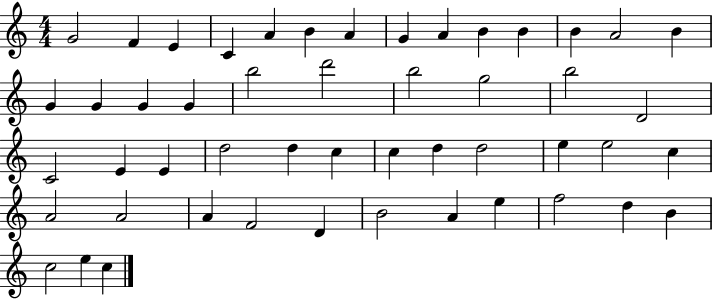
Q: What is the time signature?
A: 4/4